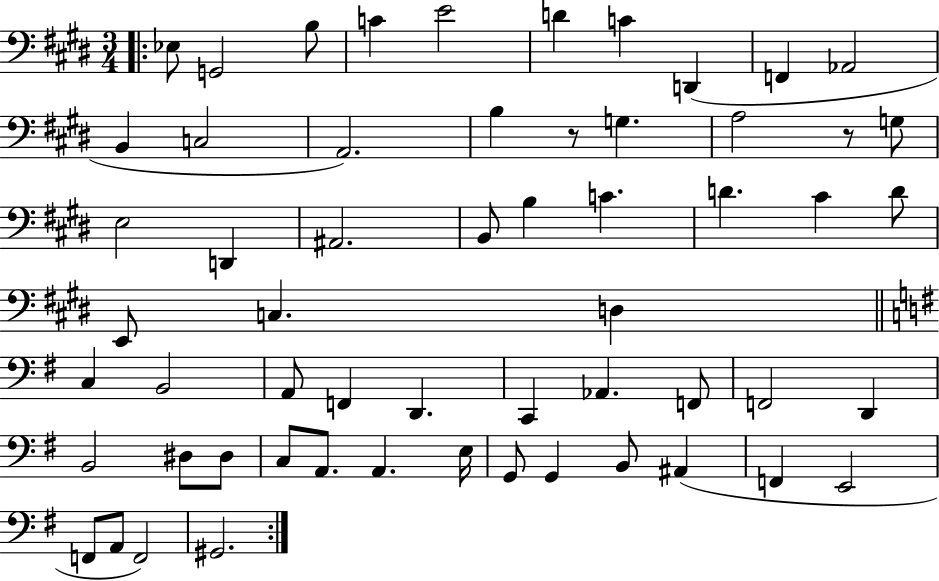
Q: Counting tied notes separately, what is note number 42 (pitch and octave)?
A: D#3